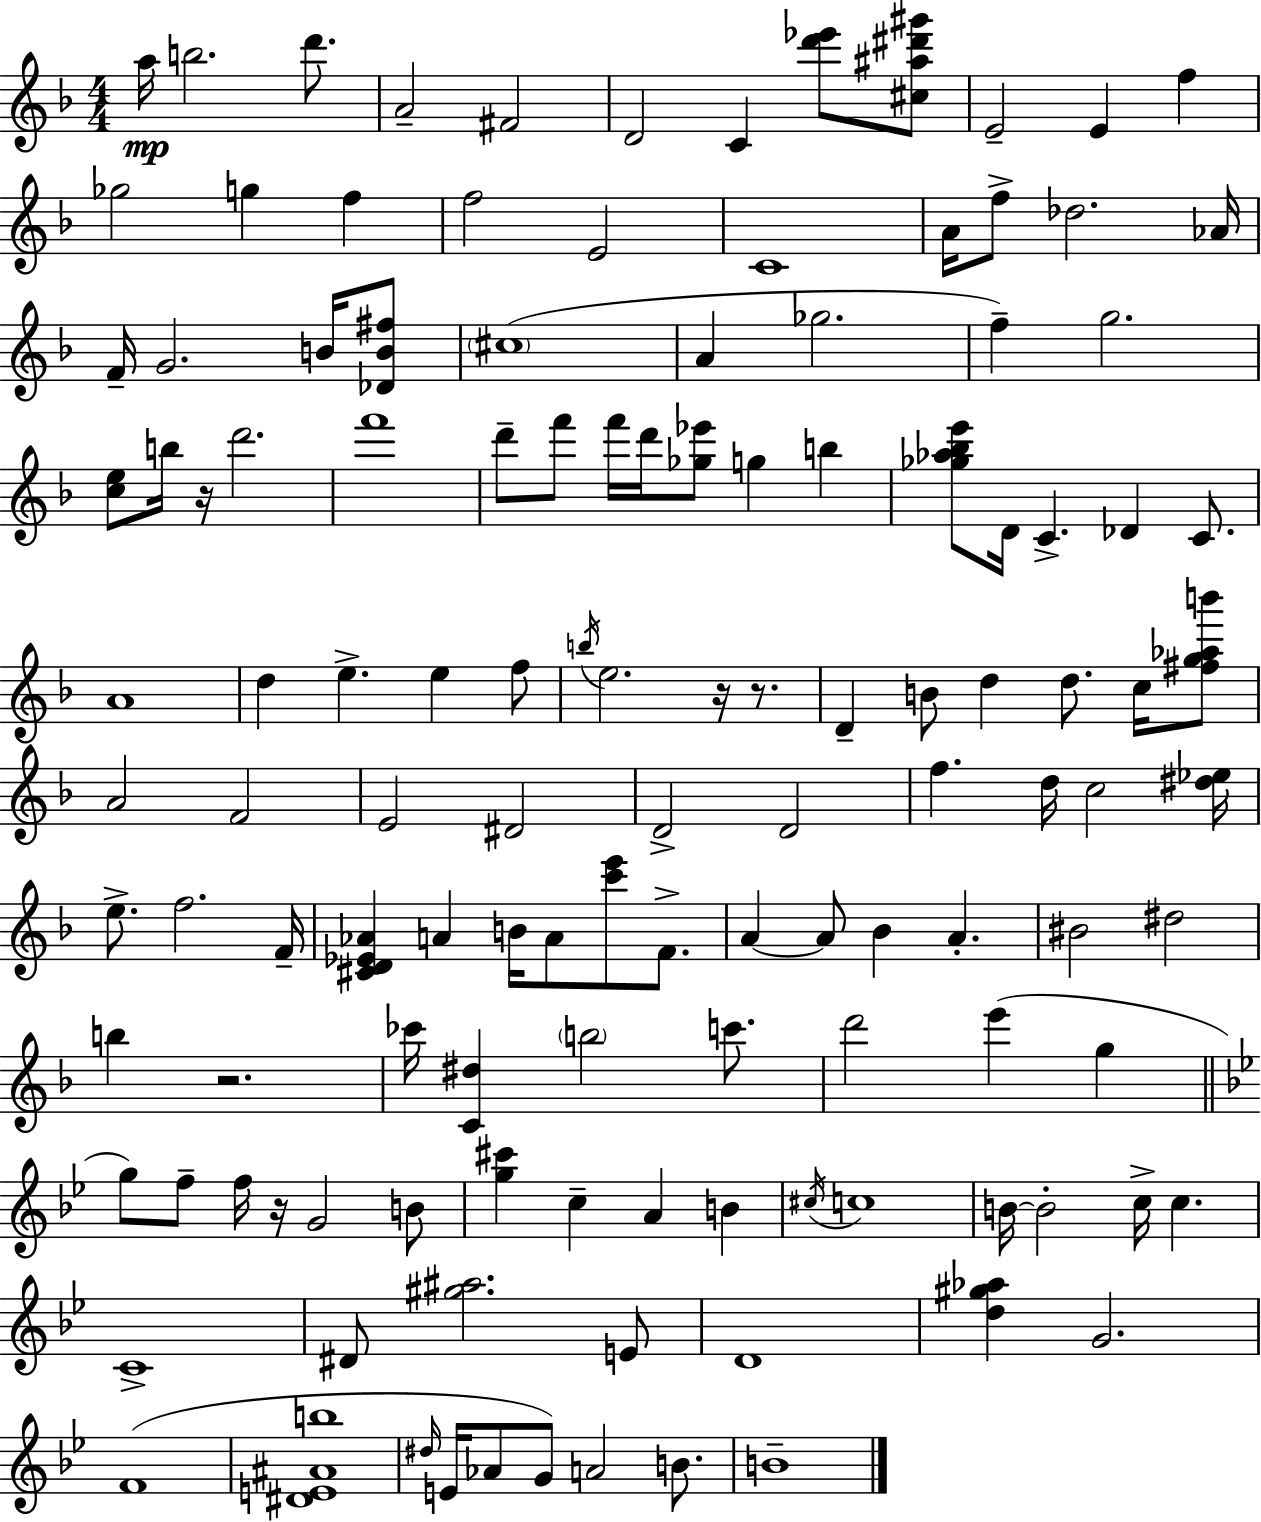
{
  \clef treble
  \numericTimeSignature
  \time 4/4
  \key f \major
  a''16\mp b''2. d'''8. | a'2-- fis'2 | d'2 c'4 <d''' ees'''>8 <cis'' ais'' dis''' gis'''>8 | e'2-- e'4 f''4 | \break ges''2 g''4 f''4 | f''2 e'2 | c'1 | a'16 f''8-> des''2. aes'16 | \break f'16-- g'2. b'16 <des' b' fis''>8 | \parenthesize cis''1( | a'4 ges''2. | f''4--) g''2. | \break <c'' e''>8 b''16 r16 d'''2. | f'''1 | d'''8-- f'''8 f'''16 d'''16 <ges'' ees'''>8 g''4 b''4 | <ges'' aes'' bes'' e'''>8 d'16 c'4.-> des'4 c'8. | \break a'1 | d''4 e''4.-> e''4 f''8 | \acciaccatura { b''16 } e''2. r16 r8. | d'4-- b'8 d''4 d''8. c''16 <fis'' g'' aes'' b'''>8 | \break a'2 f'2 | e'2 dis'2 | d'2-> d'2 | f''4. d''16 c''2 <dis'' ees''>16 | \break e''8.-> f''2. f'16-- | <cis' d' ees' aes'>4 a'4 b'16 a'8 <c''' e'''>8 f'8.-> | a'4~ a'8 bes'4 a'4.-. | bis'2 dis''2 | \break b''4 r2. | ces'''16 <c' dis''>4 \parenthesize b''2 c'''8. | d'''2 e'''4( g''4 | \bar "||" \break \key g \minor g''8) f''8-- f''16 r16 g'2 b'8 | <g'' cis'''>4 c''4-- a'4 b'4 | \acciaccatura { cis''16 } c''1 | b'16~ b'2-. c''16-> c''4. | \break c'1-> | dis'8 <gis'' ais''>2. e'8 | d'1 | <d'' gis'' aes''>4 g'2. | \break f'1( | <dis' e' ais' b''>1 | \grace { dis''16 } e'16 aes'8 g'8) a'2 b'8. | b'1-- | \break \bar "|."
}